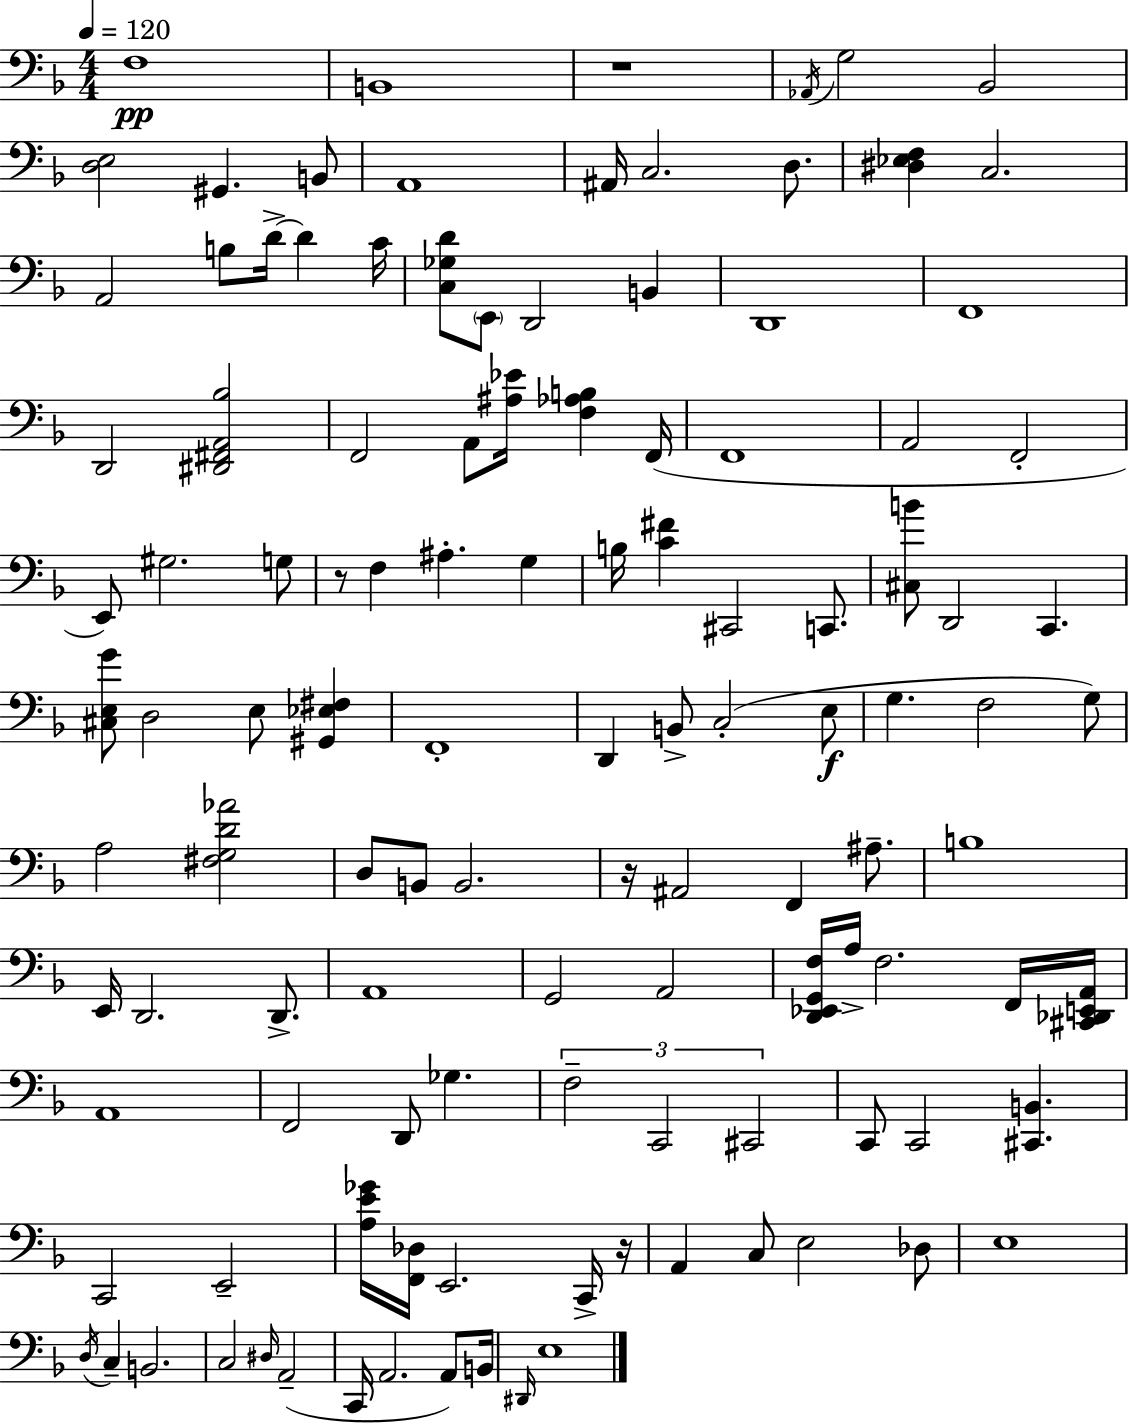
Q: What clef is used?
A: bass